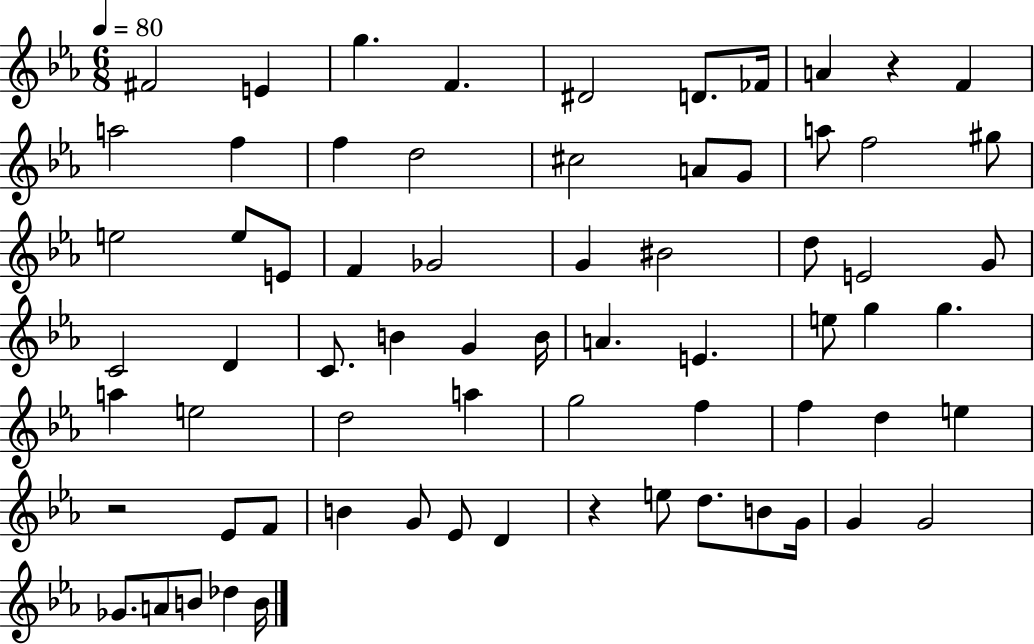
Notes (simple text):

F#4/h E4/q G5/q. F4/q. D#4/h D4/e. Fb4/s A4/q R/q F4/q A5/h F5/q F5/q D5/h C#5/h A4/e G4/e A5/e F5/h G#5/e E5/h E5/e E4/e F4/q Gb4/h G4/q B#4/h D5/e E4/h G4/e C4/h D4/q C4/e. B4/q G4/q B4/s A4/q. E4/q. E5/e G5/q G5/q. A5/q E5/h D5/h A5/q G5/h F5/q F5/q D5/q E5/q R/h Eb4/e F4/e B4/q G4/e Eb4/e D4/q R/q E5/e D5/e. B4/e G4/s G4/q G4/h Gb4/e. A4/e B4/e Db5/q B4/s